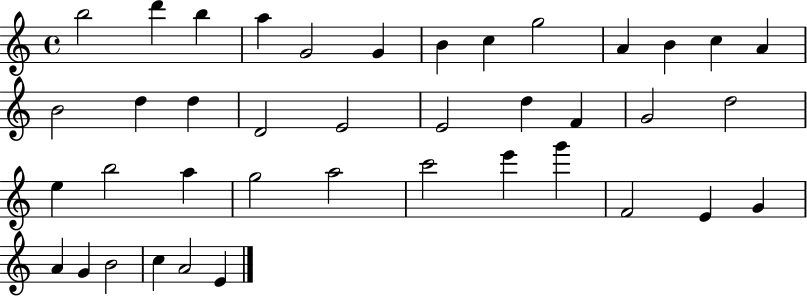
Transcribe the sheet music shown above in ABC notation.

X:1
T:
M:C
L:1/8
K:C
b4 d'2 b2 | a2 G4 G2 | B2 c2 g4 | A2 B2 c2 A2 |
B4 d2 d2 | D4 E4 | E4 d2 F2 | G4 d4 |
e2 b4 a2 | g4 a4 | c'4 e'2 g'2 | F4 E2 G2 |
A2 G2 B4 | c2 A4 E2 |]